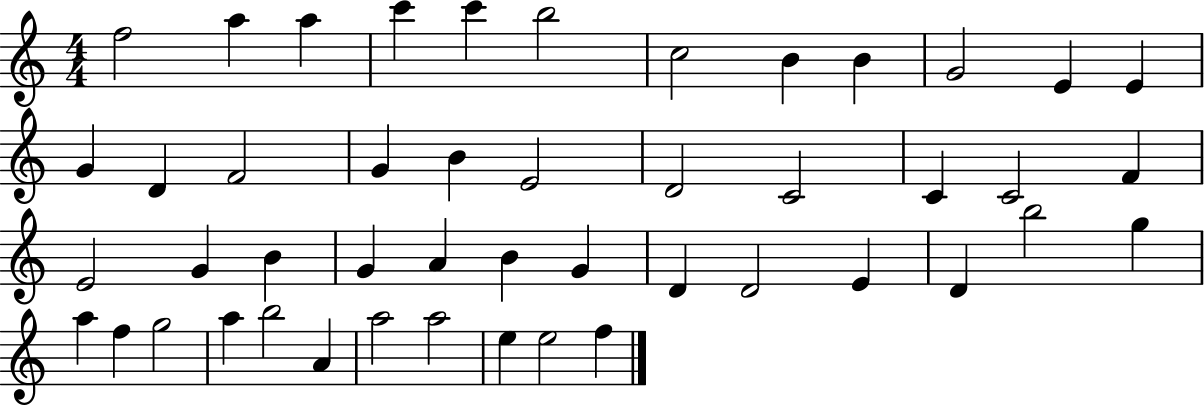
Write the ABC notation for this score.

X:1
T:
M:4/4
L:1/8
K:C
f4 a2 a2 | c'2 c'2 b4 | c4 B2 B2 | G4 E2 E2 |
G2 D2 F4 | G2 B2 E4 | D4 C4 | C2 C4 F2 |
E4 G2 B2 | G2 A2 B2 G2 | D2 D4 E2 | D2 b4 g2 |
a2 f2 g4 | a2 b4 A2 | a4 a4 | e2 e4 f2 |]